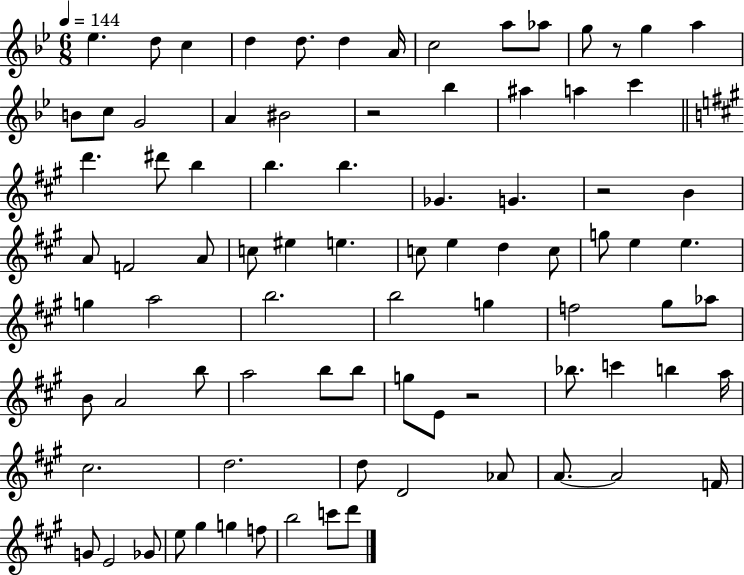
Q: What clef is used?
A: treble